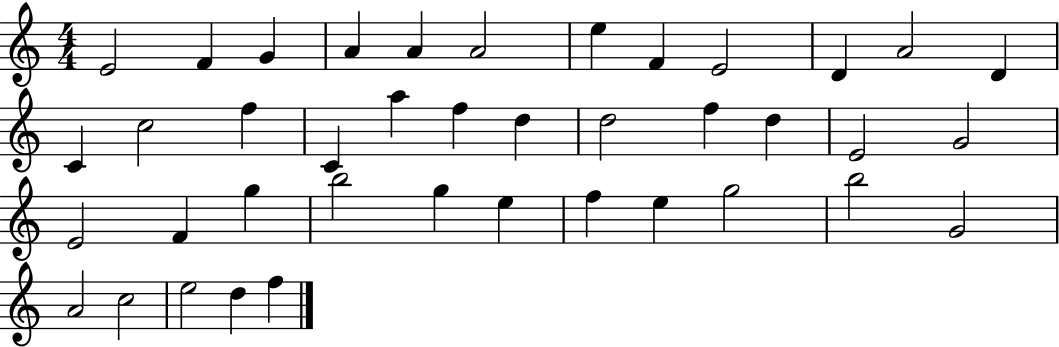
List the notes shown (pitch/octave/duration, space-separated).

E4/h F4/q G4/q A4/q A4/q A4/h E5/q F4/q E4/h D4/q A4/h D4/q C4/q C5/h F5/q C4/q A5/q F5/q D5/q D5/h F5/q D5/q E4/h G4/h E4/h F4/q G5/q B5/h G5/q E5/q F5/q E5/q G5/h B5/h G4/h A4/h C5/h E5/h D5/q F5/q